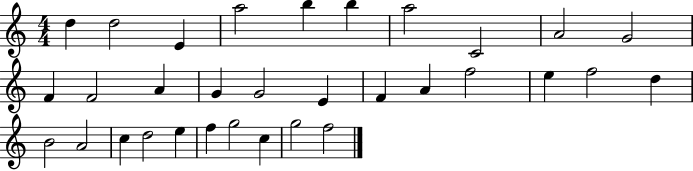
D5/q D5/h E4/q A5/h B5/q B5/q A5/h C4/h A4/h G4/h F4/q F4/h A4/q G4/q G4/h E4/q F4/q A4/q F5/h E5/q F5/h D5/q B4/h A4/h C5/q D5/h E5/q F5/q G5/h C5/q G5/h F5/h